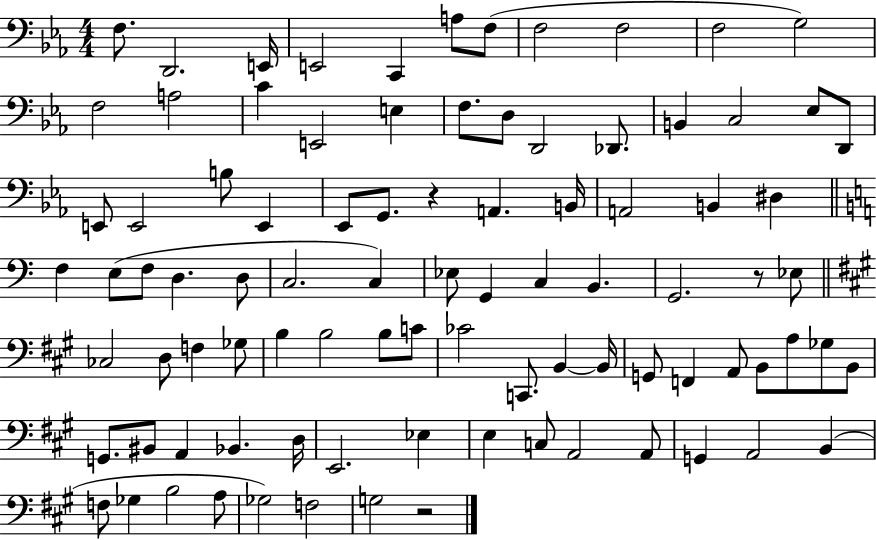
X:1
T:
M:4/4
L:1/8
K:Eb clef=bass
F,3/2 D,,6 =E,,/2 | =E,,4 C,,2 =A, (F, | F,4 F,4 | F,4 G,4) |
F,4 =A,4 | C2 =E,,4 =E,2 | F,3/2 D, D,,4 _D,,3/2 | =B,,2 C,4 E, D,, |
=E,, =E,,4 =B, =E,,2 | E,, G,,3/2 z2 =A,,3 =B,,/2 | =A,,4 =B,,2 ^D,2 ||
K:C clef=bass
F,2 (E, F, D,3 D, | C,6 C,2) | _E, G,,2 C,2 B,,3 | G,,6 z _E, ||
K:A clef=bass
_C,4 D, =F,2 _G, | B,2 B,4 B, =C | _C4 =C,,3/2 B,,2- B,,/2 | =G,, =F,,2 A,, B,, A, _G, B,, |
=G,,3/2 ^B,, A,,2 _B,,3 D,/2 | E,,6 _E,2 | E,2 =C, A,,4 A,, | =G,,2 A,,4 (B,,2 |
=F, _G,2 B,4 A, | _G,4) =F,4 | =G,4 z4 |]